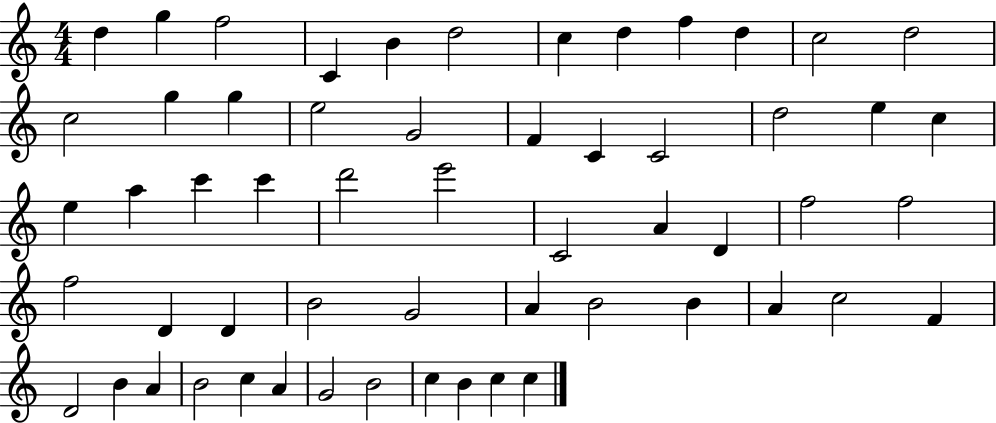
D5/q G5/q F5/h C4/q B4/q D5/h C5/q D5/q F5/q D5/q C5/h D5/h C5/h G5/q G5/q E5/h G4/h F4/q C4/q C4/h D5/h E5/q C5/q E5/q A5/q C6/q C6/q D6/h E6/h C4/h A4/q D4/q F5/h F5/h F5/h D4/q D4/q B4/h G4/h A4/q B4/h B4/q A4/q C5/h F4/q D4/h B4/q A4/q B4/h C5/q A4/q G4/h B4/h C5/q B4/q C5/q C5/q